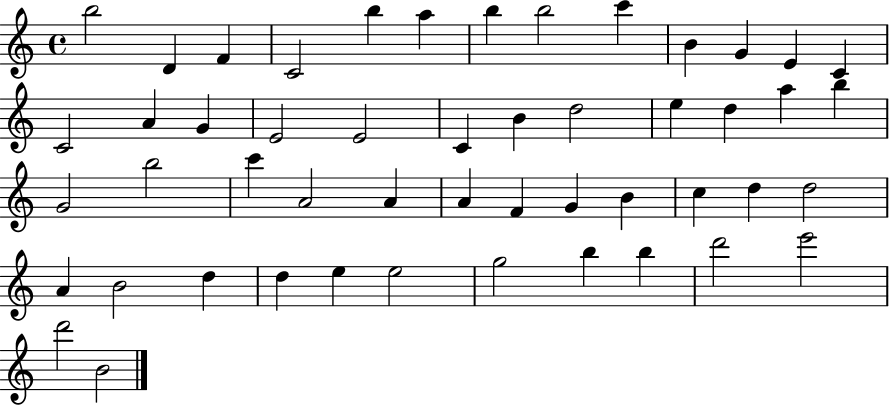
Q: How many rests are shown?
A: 0